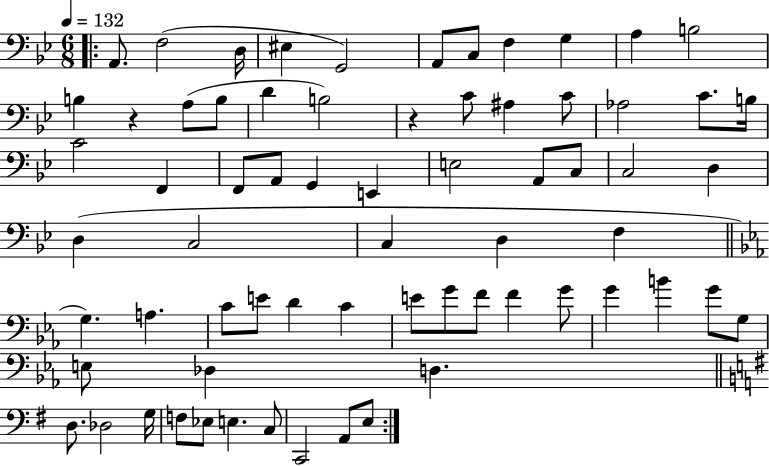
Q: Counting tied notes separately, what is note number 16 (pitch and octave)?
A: B3